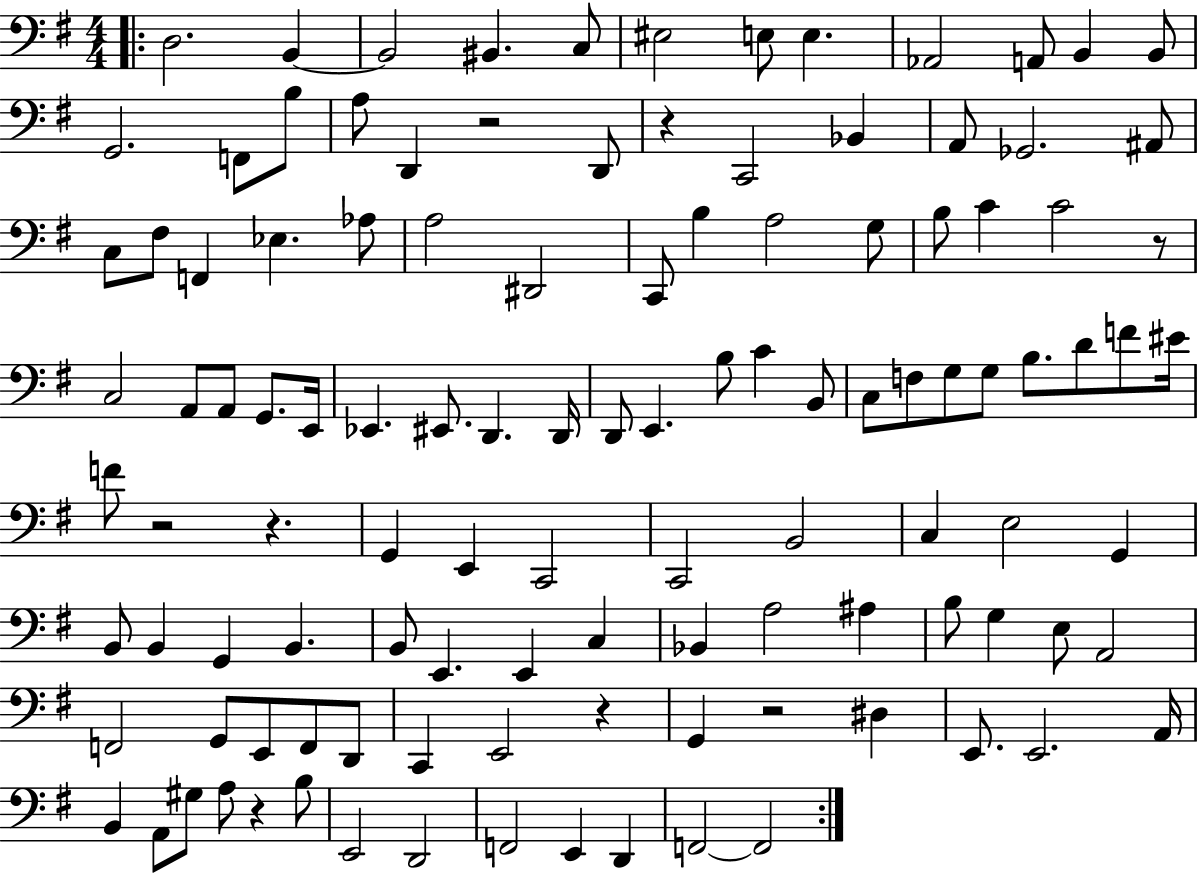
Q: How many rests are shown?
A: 8